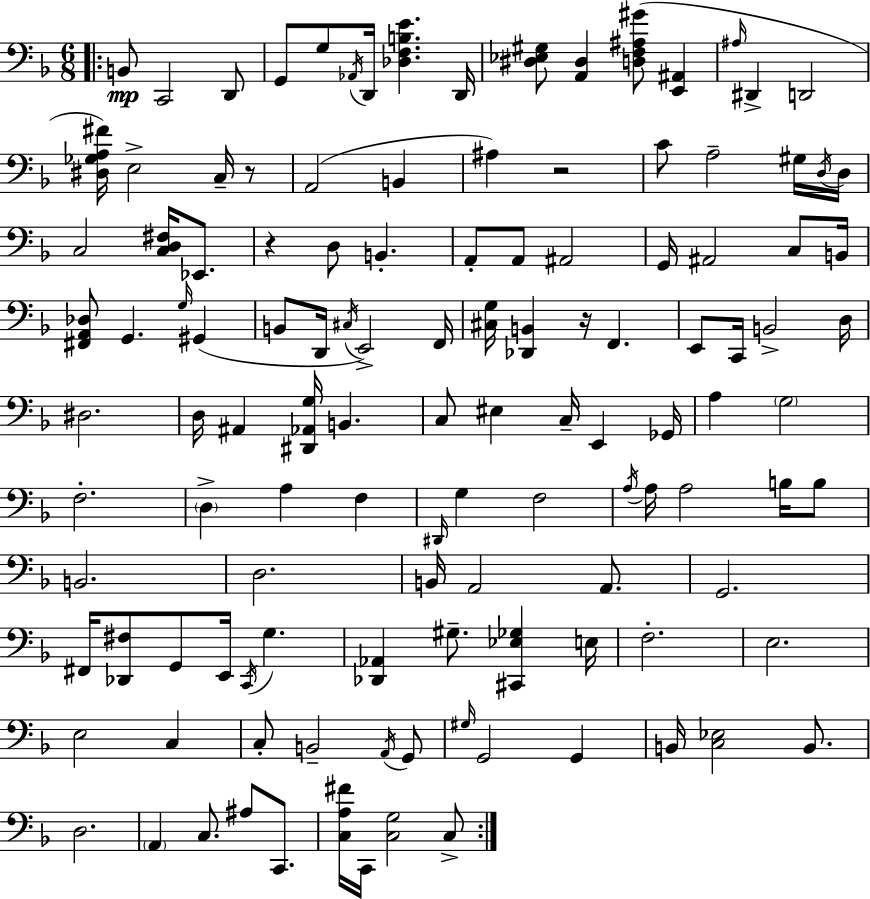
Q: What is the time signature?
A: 6/8